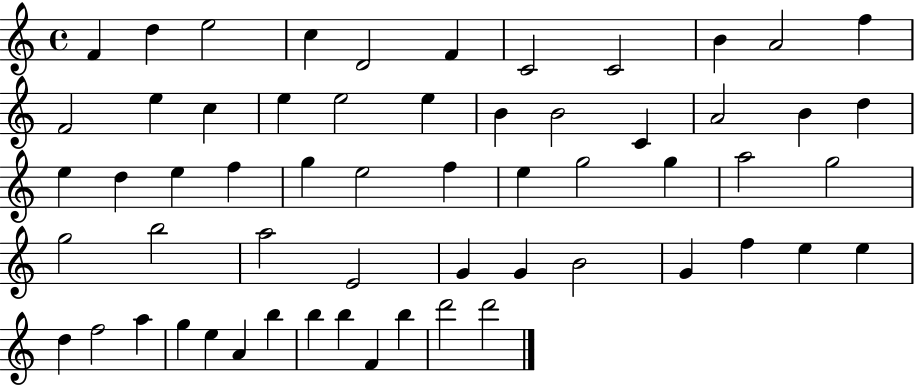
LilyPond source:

{
  \clef treble
  \time 4/4
  \defaultTimeSignature
  \key c \major
  f'4 d''4 e''2 | c''4 d'2 f'4 | c'2 c'2 | b'4 a'2 f''4 | \break f'2 e''4 c''4 | e''4 e''2 e''4 | b'4 b'2 c'4 | a'2 b'4 d''4 | \break e''4 d''4 e''4 f''4 | g''4 e''2 f''4 | e''4 g''2 g''4 | a''2 g''2 | \break g''2 b''2 | a''2 e'2 | g'4 g'4 b'2 | g'4 f''4 e''4 e''4 | \break d''4 f''2 a''4 | g''4 e''4 a'4 b''4 | b''4 b''4 f'4 b''4 | d'''2 d'''2 | \break \bar "|."
}